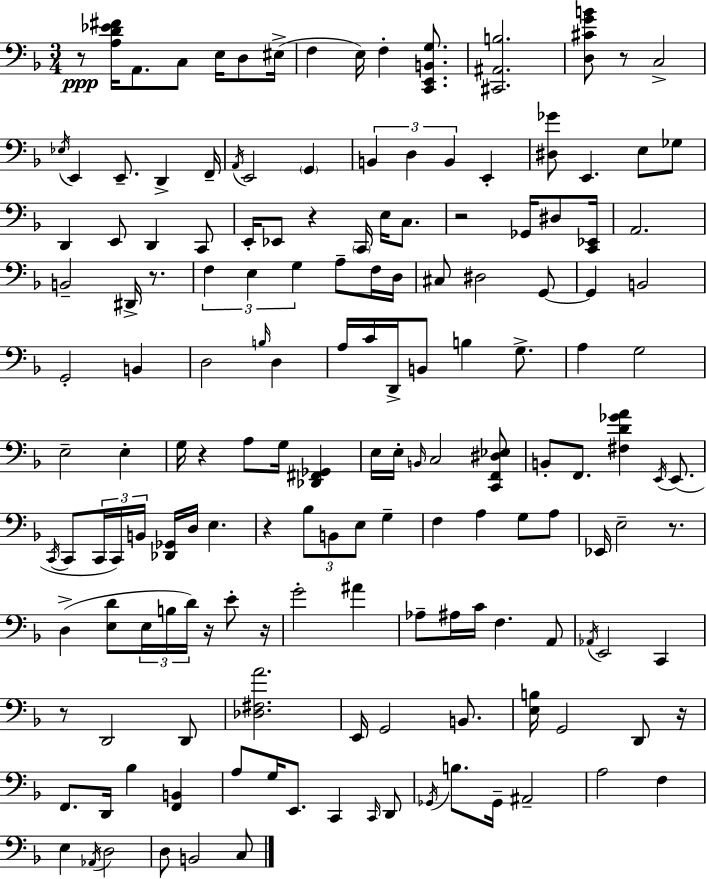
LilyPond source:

{
  \clef bass
  \numericTimeSignature
  \time 3/4
  \key f \major
  r8\ppp <a d' ees' fis'>16 a,8. c8 e16 d8 eis16->( | f4 e16) f4-. <c, e, b, g>8. | <cis, ais, b>2. | <d cis' g' b'>8 r8 c2-> | \break \acciaccatura { ees16 } e,4 e,8.-- d,4-> f,16-- | \acciaccatura { a,16 } e,2 \parenthesize g,4 | \tuplet 3/2 { b,4 d4 b,4 } e,4-. | <dis ges'>8 e,4. e8 ges8 | \break d,4 e,8 d,4 c,8 | e,16-. ees,8 r4 \parenthesize c,16 e16 c8. | r2 ges,16 dis8 <c, ees,>16 | a,2. | \break b,2-- dis,16-> r8. | \tuplet 3/2 { f4 e4 g4 } a8-- f16 d16 | cis8 dis2 g,8~ | g,4 b,2 | \break g,2-. b,4 | d2 \grace { b16 } d4 | a16 c'16 d,16-> b,8 b4 g8.-> | a4 g2 | \break e2-- e4-. | g16 r4 a8 g16 <des, fis, ges,>4 | e16 e16-. \grace { b,16 } c2 <c, f, dis ees>8 | b,8-. f,8. <fis d' ges' a'>4 \acciaccatura { e,16 }( e,8. | \break \acciaccatura { c,16 } c,8 \tuplet 3/2 { c,16 c,16) b,16 } <des, ges,>16 d16 e4. | r4 \tuplet 3/2 { bes8 b,8 e8 } g4-- | f4 a4 g8 a8 | ees,16 e2-- r8. | \break d4->( <e d'>8 \tuplet 3/2 { e16 b16 d'16) } r16 e'8-. r16 | g'2-. ais'4 | aes8-- ais16 c'16 f4. a,8 | \acciaccatura { aes,16 } e,2 c,4 | \break r8 d,2 d,8 | <des fis a'>2. | e,16 g,2 b,8. | <e b>16 g,2 d,8 r16 | \break f,8. d,16 bes4 <f, b,>4 | a8 g16 e,8. c,4 \grace { c,16 } d,8 | \acciaccatura { ges,16 } b8. ges,16-- ais,2-- | a2 f4 | \break e4 \acciaccatura { aes,16 } d2 | d8 b,2 c8 | \bar "|."
}